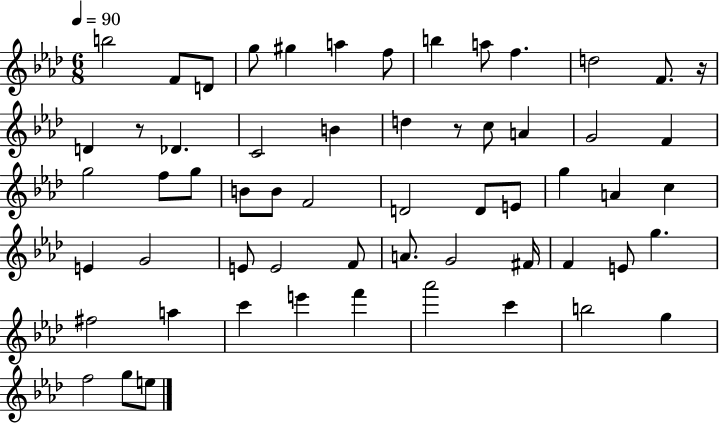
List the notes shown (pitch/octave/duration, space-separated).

B5/h F4/e D4/e G5/e G#5/q A5/q F5/e B5/q A5/e F5/q. D5/h F4/e. R/s D4/q R/e Db4/q. C4/h B4/q D5/q R/e C5/e A4/q G4/h F4/q G5/h F5/e G5/e B4/e B4/e F4/h D4/h D4/e E4/e G5/q A4/q C5/q E4/q G4/h E4/e E4/h F4/e A4/e. G4/h F#4/s F4/q E4/e G5/q. F#5/h A5/q C6/q E6/q F6/q Ab6/h C6/q B5/h G5/q F5/h G5/e E5/e